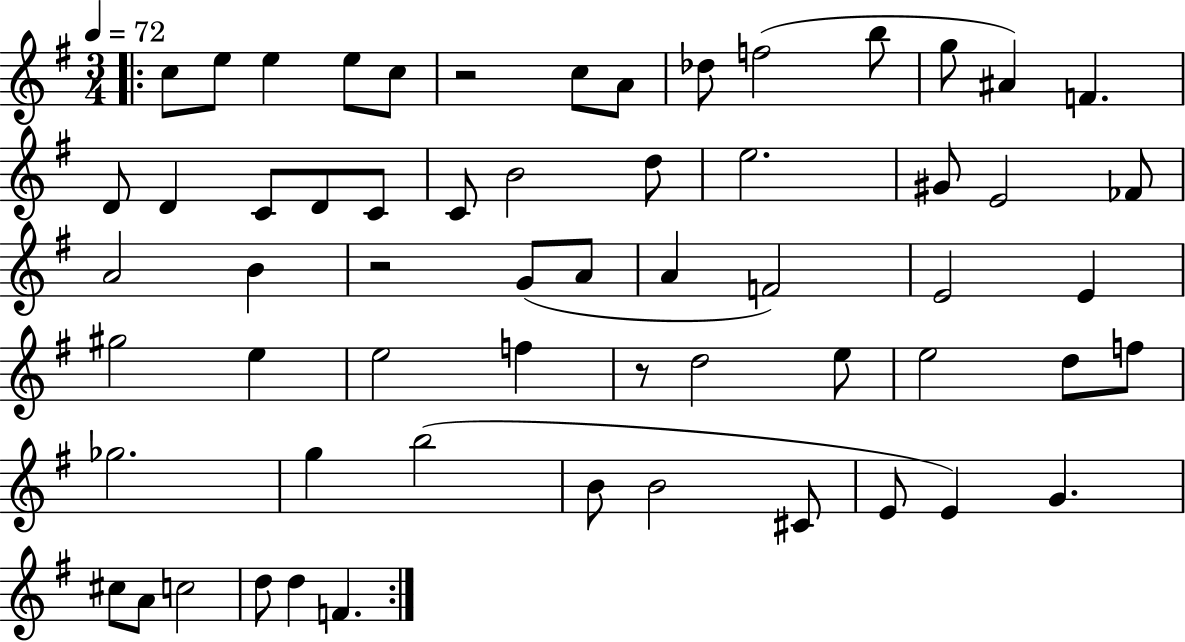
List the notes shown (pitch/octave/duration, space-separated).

C5/e E5/e E5/q E5/e C5/e R/h C5/e A4/e Db5/e F5/h B5/e G5/e A#4/q F4/q. D4/e D4/q C4/e D4/e C4/e C4/e B4/h D5/e E5/h. G#4/e E4/h Fb4/e A4/h B4/q R/h G4/e A4/e A4/q F4/h E4/h E4/q G#5/h E5/q E5/h F5/q R/e D5/h E5/e E5/h D5/e F5/e Gb5/h. G5/q B5/h B4/e B4/h C#4/e E4/e E4/q G4/q. C#5/e A4/e C5/h D5/e D5/q F4/q.